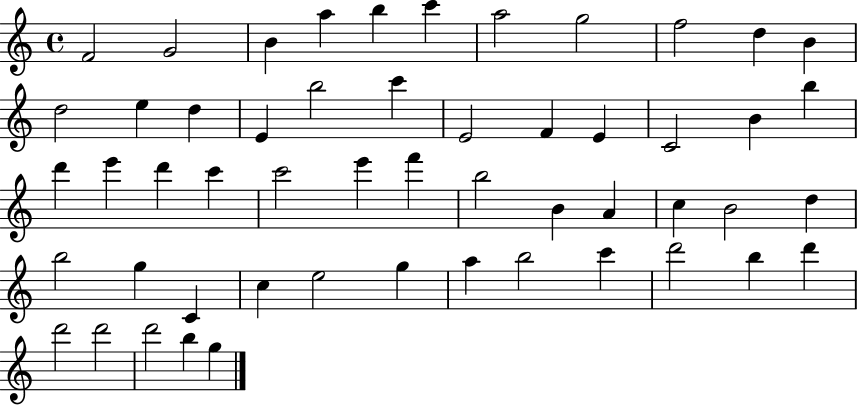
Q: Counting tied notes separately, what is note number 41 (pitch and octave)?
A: E5